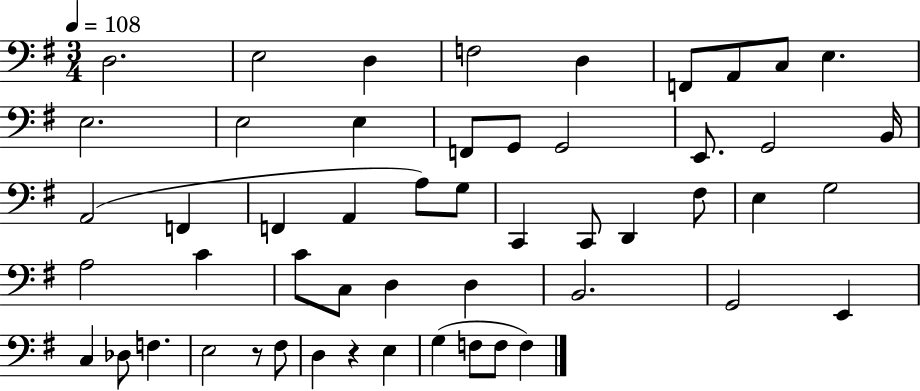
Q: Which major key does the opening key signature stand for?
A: G major